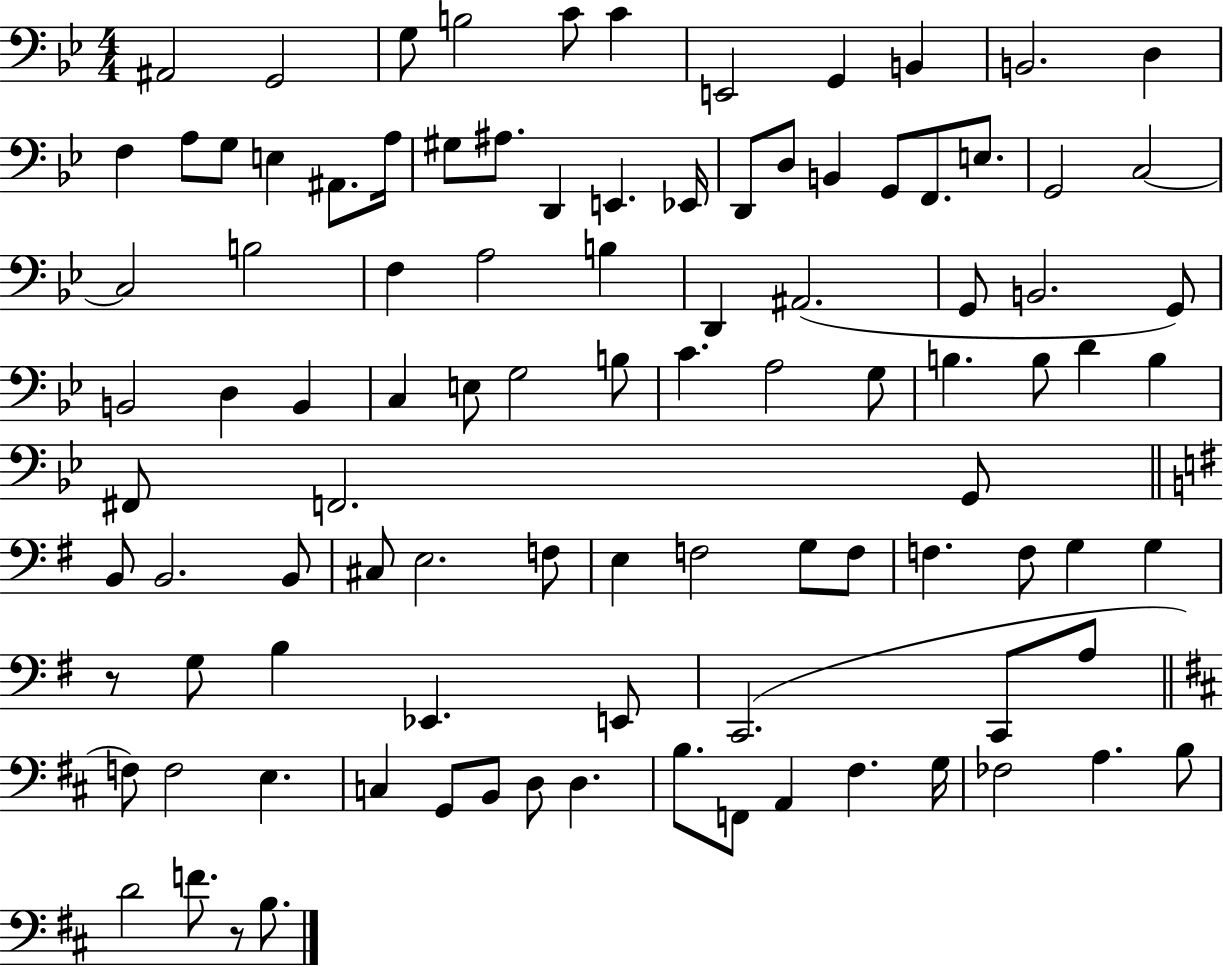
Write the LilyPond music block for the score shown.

{
  \clef bass
  \numericTimeSignature
  \time 4/4
  \key bes \major
  ais,2 g,2 | g8 b2 c'8 c'4 | e,2 g,4 b,4 | b,2. d4 | \break f4 a8 g8 e4 ais,8. a16 | gis8 ais8. d,4 e,4. ees,16 | d,8 d8 b,4 g,8 f,8. e8. | g,2 c2~ | \break c2 b2 | f4 a2 b4 | d,4 ais,2.( | g,8 b,2. g,8) | \break b,2 d4 b,4 | c4 e8 g2 b8 | c'4. a2 g8 | b4. b8 d'4 b4 | \break fis,8 f,2. g,8 | \bar "||" \break \key e \minor b,8 b,2. b,8 | cis8 e2. f8 | e4 f2 g8 f8 | f4. f8 g4 g4 | \break r8 g8 b4 ees,4. e,8 | c,2.( c,8 a8 | \bar "||" \break \key d \major f8) f2 e4. | c4 g,8 b,8 d8 d4. | b8. f,8 a,4 fis4. g16 | fes2 a4. b8 | \break d'2 f'8. r8 b8. | \bar "|."
}